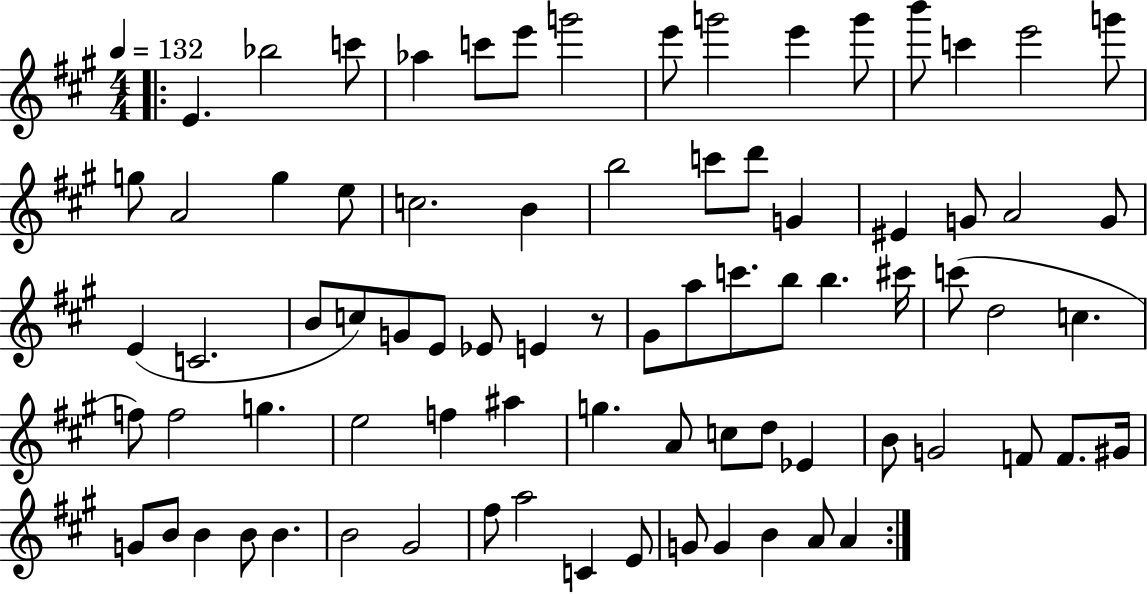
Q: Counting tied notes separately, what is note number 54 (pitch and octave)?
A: A4